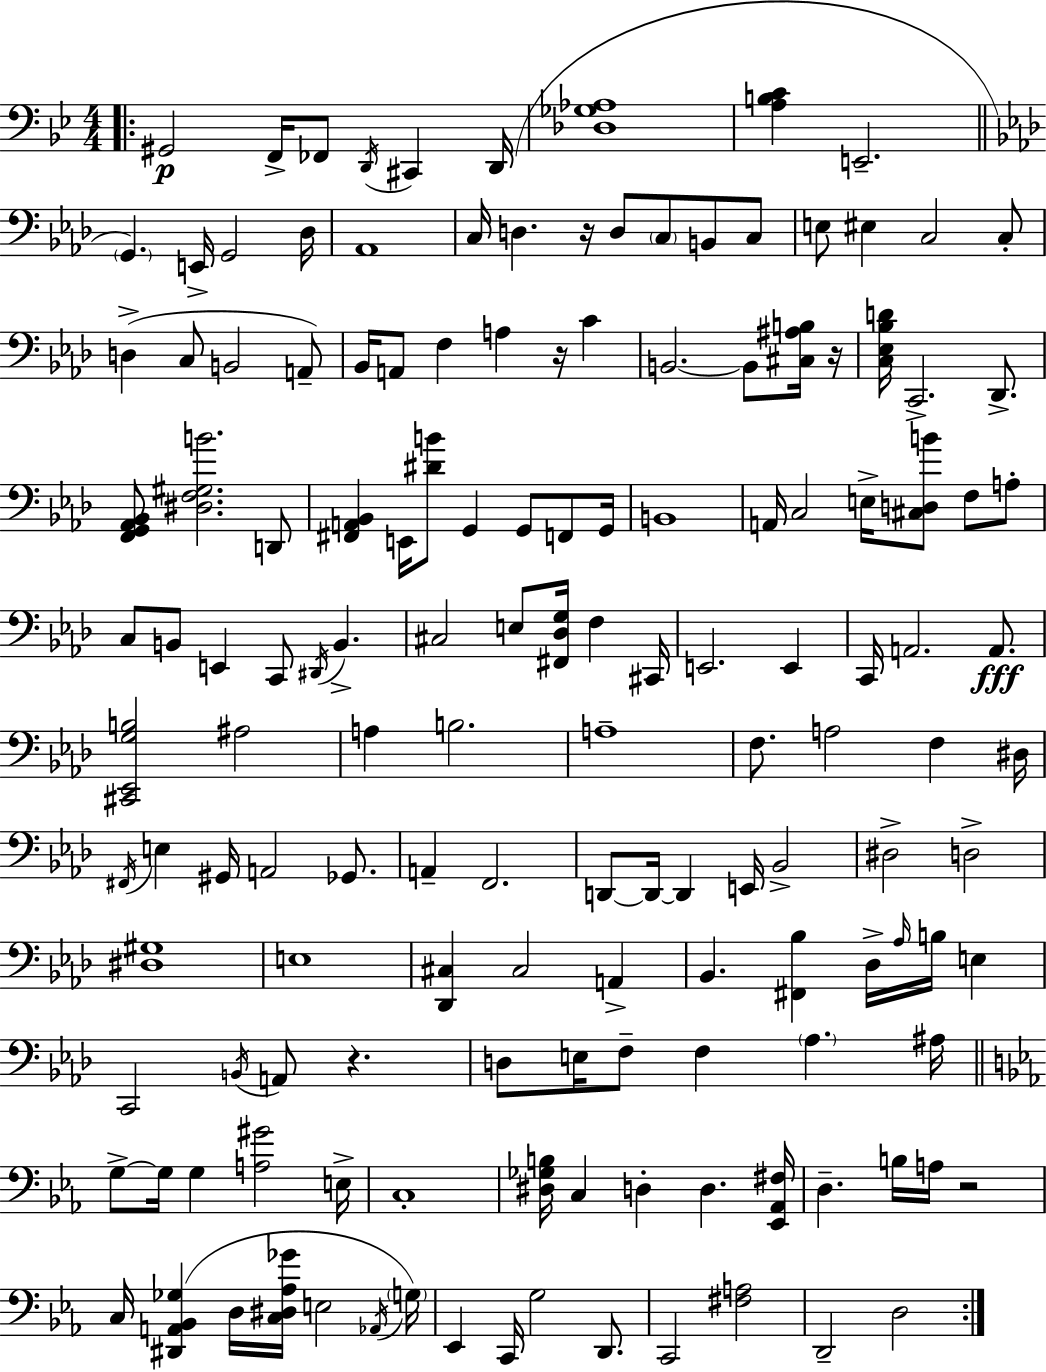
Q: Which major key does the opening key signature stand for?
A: Bb major